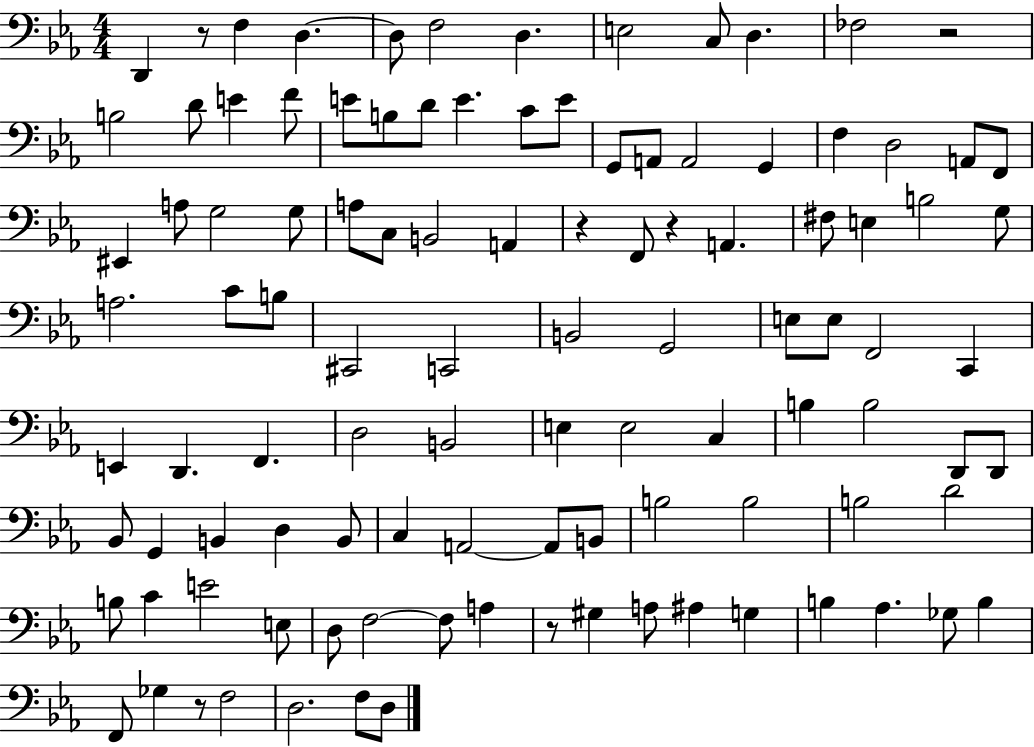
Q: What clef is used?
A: bass